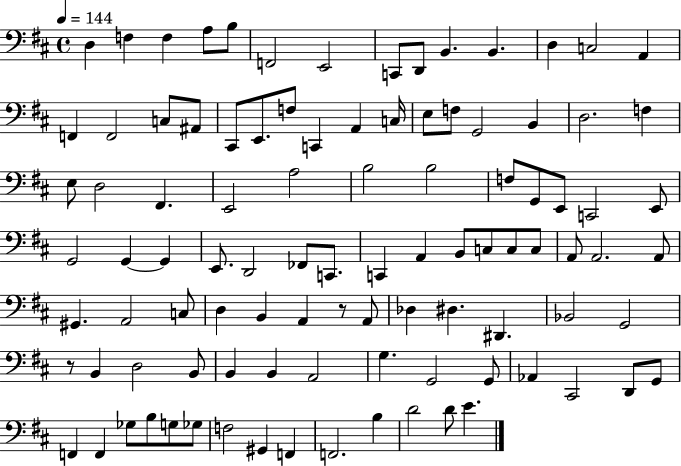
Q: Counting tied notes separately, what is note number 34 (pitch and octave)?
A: E2